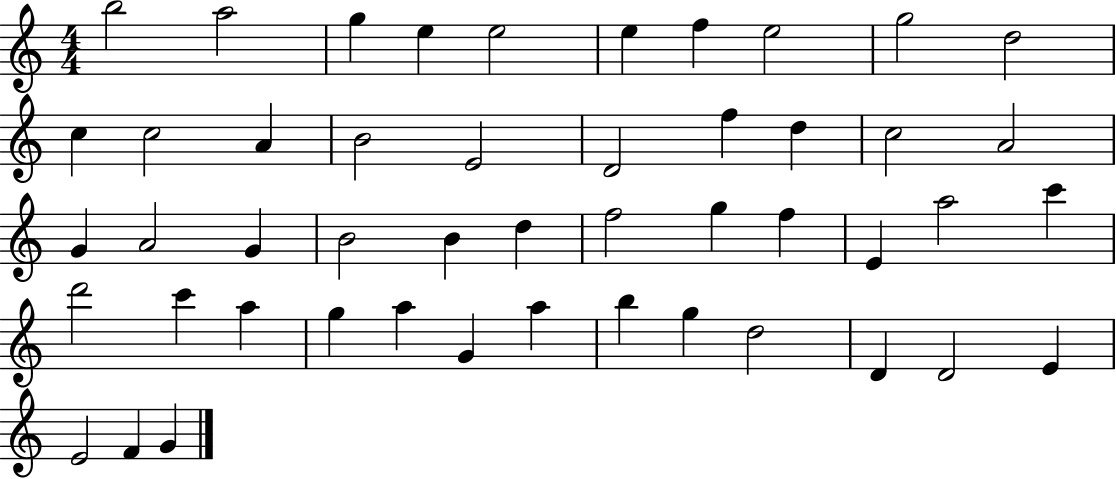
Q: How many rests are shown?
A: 0